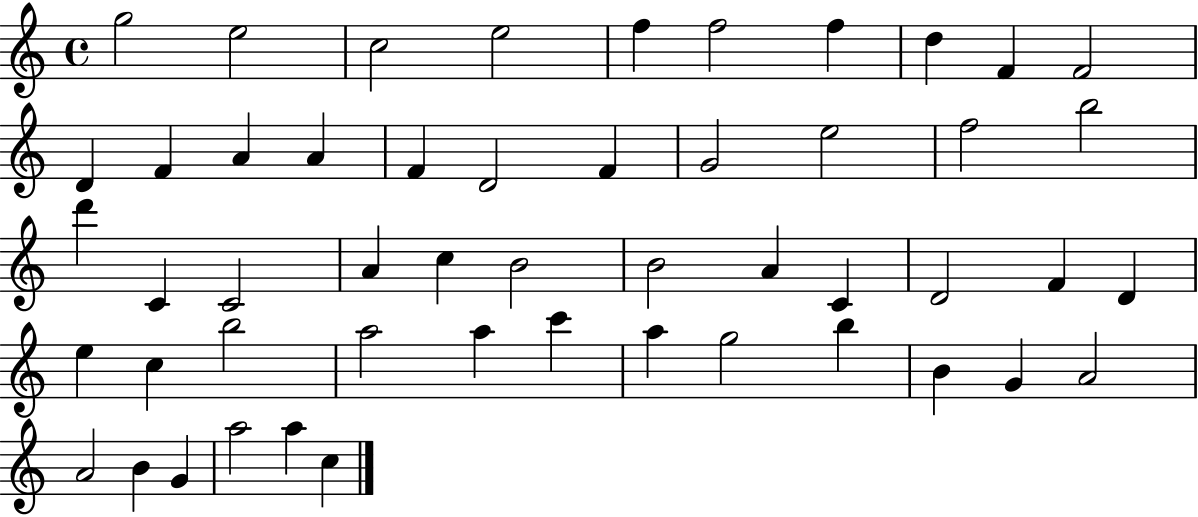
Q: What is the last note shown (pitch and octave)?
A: C5